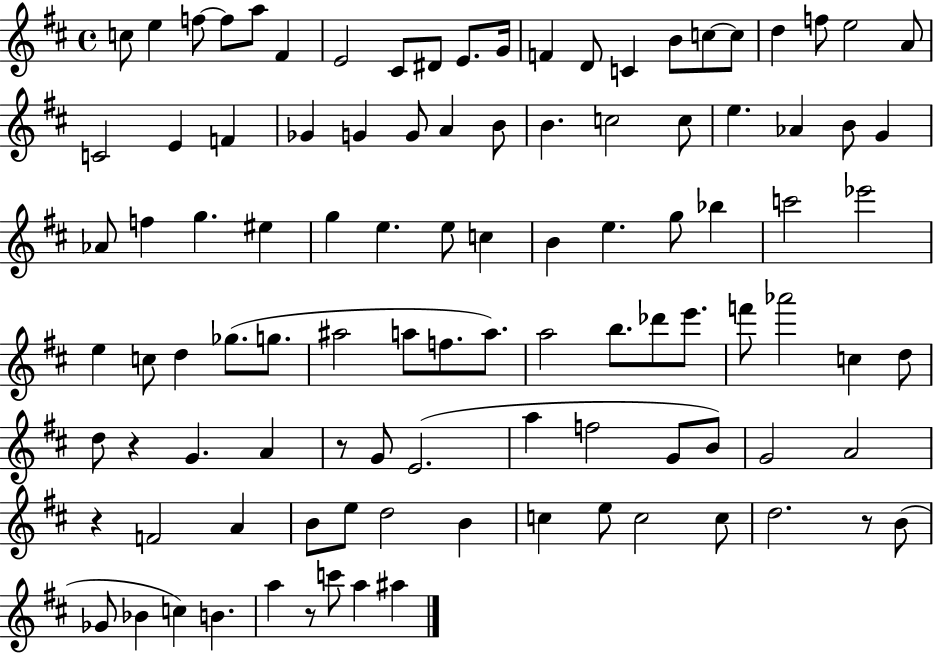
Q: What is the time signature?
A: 4/4